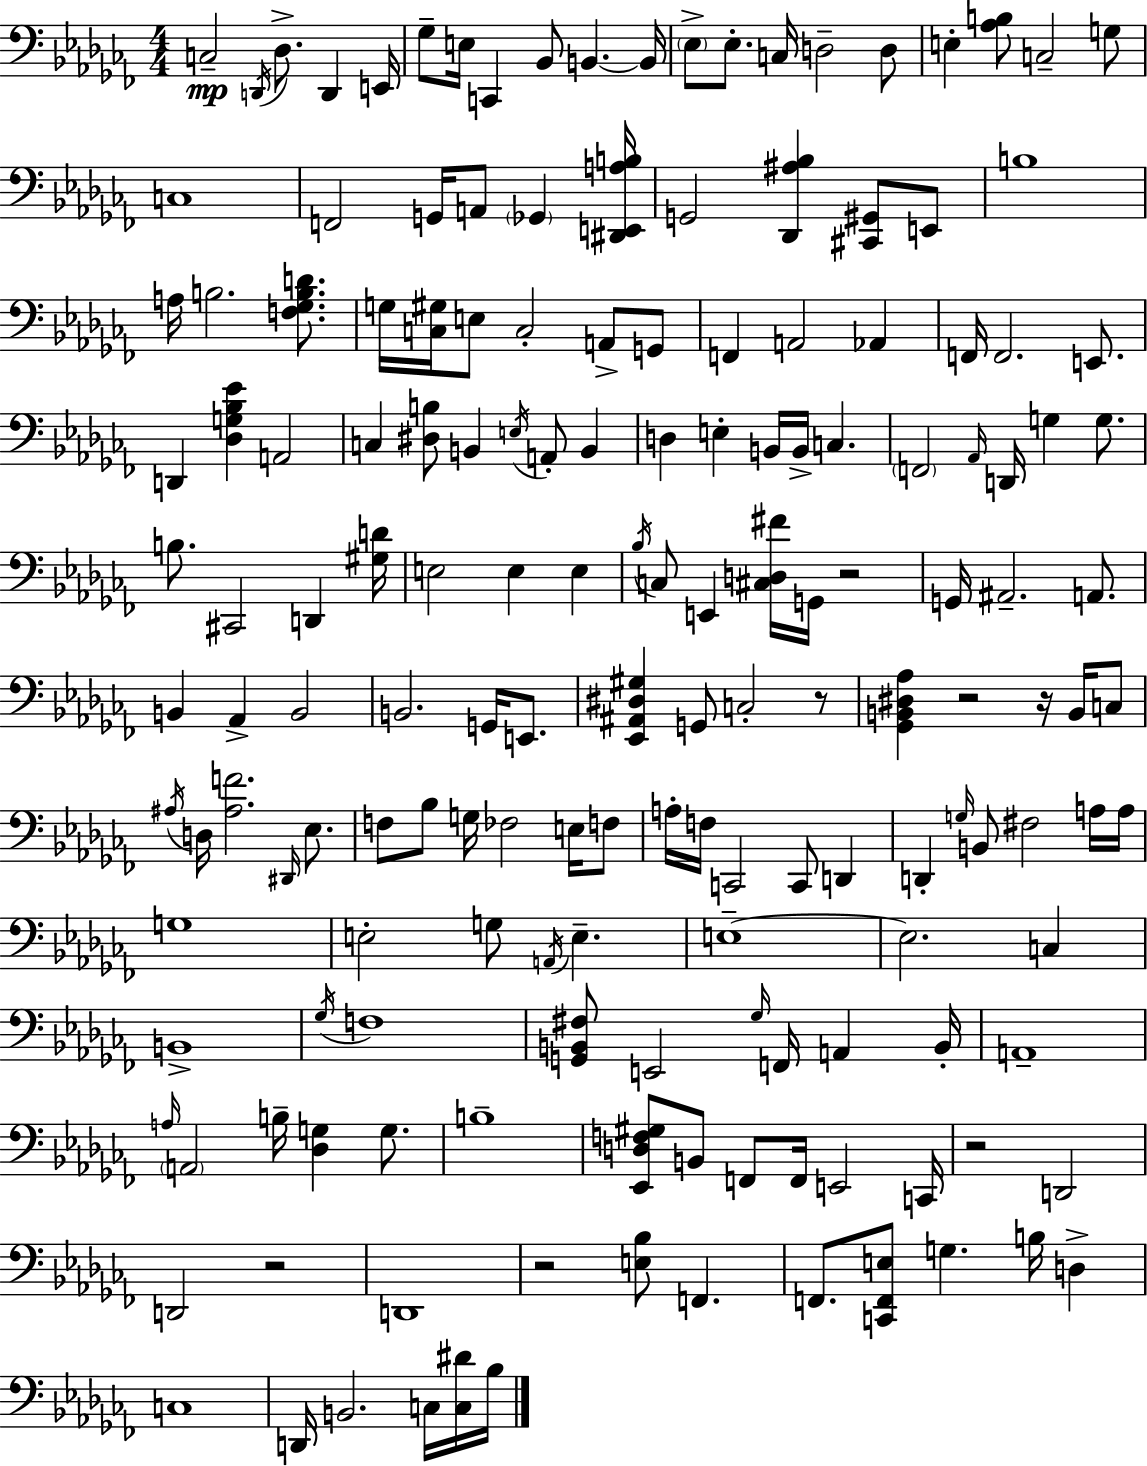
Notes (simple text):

C3/h {D2/s} Db3/e. D2/q E2/s Gb3/e E3/s C2/q Bb2/e B2/q. B2/s Eb3/e Eb3/e. C3/s D3/h D3/e E3/q [Ab3,B3]/e C3/h G3/e C3/w F2/h G2/s A2/e Gb2/q [D#2,E2,A3,B3]/s G2/h [Db2,A#3,Bb3]/q [C#2,G#2]/e E2/e B3/w A3/s B3/h. [F3,Gb3,B3,D4]/e. G3/s [C3,G#3]/s E3/e C3/h A2/e G2/e F2/q A2/h Ab2/q F2/s F2/h. E2/e. D2/q [Db3,G3,Bb3,Eb4]/q A2/h C3/q [D#3,B3]/e B2/q {E3/s} A2/e B2/q D3/q E3/q B2/s B2/s C3/q. F2/h {Ab2/s} D2/s G3/q G3/e. B3/e. C#2/h D2/q [G#3,D4]/s E3/h E3/q E3/q {Bb3/s} C3/e E2/q [C#3,D3,F#4]/s G2/s R/h G2/s A#2/h. A2/e. B2/q Ab2/q B2/h B2/h. G2/s E2/e. [Eb2,A#2,D#3,G#3]/q G2/e C3/h R/e [Gb2,B2,D#3,Ab3]/q R/h R/s B2/s C3/e {A#3/s} D3/s [A#3,F4]/h. {D#2/s} Eb3/e. F3/e Bb3/e G3/s Fb3/h E3/s F3/e A3/s F3/s C2/h C2/e D2/q D2/q {G3/s} B2/e F#3/h A3/s A3/s G3/w E3/h G3/e {A2/s} E3/q. E3/w E3/h. C3/q B2/w {Gb3/s} F3/w [G2,B2,F#3]/e E2/h {Gb3/s} F2/s A2/q B2/s A2/w {A3/s} A2/h B3/s [Db3,G3]/q G3/e. B3/w [Eb2,D3,F3,G#3]/e B2/e F2/e F2/s E2/h C2/s R/h D2/h D2/h R/h D2/w R/h [E3,Bb3]/e F2/q. F2/e. [C2,F2,E3]/e G3/q. B3/s D3/q C3/w D2/s B2/h. C3/s [C3,D#4]/s Bb3/s